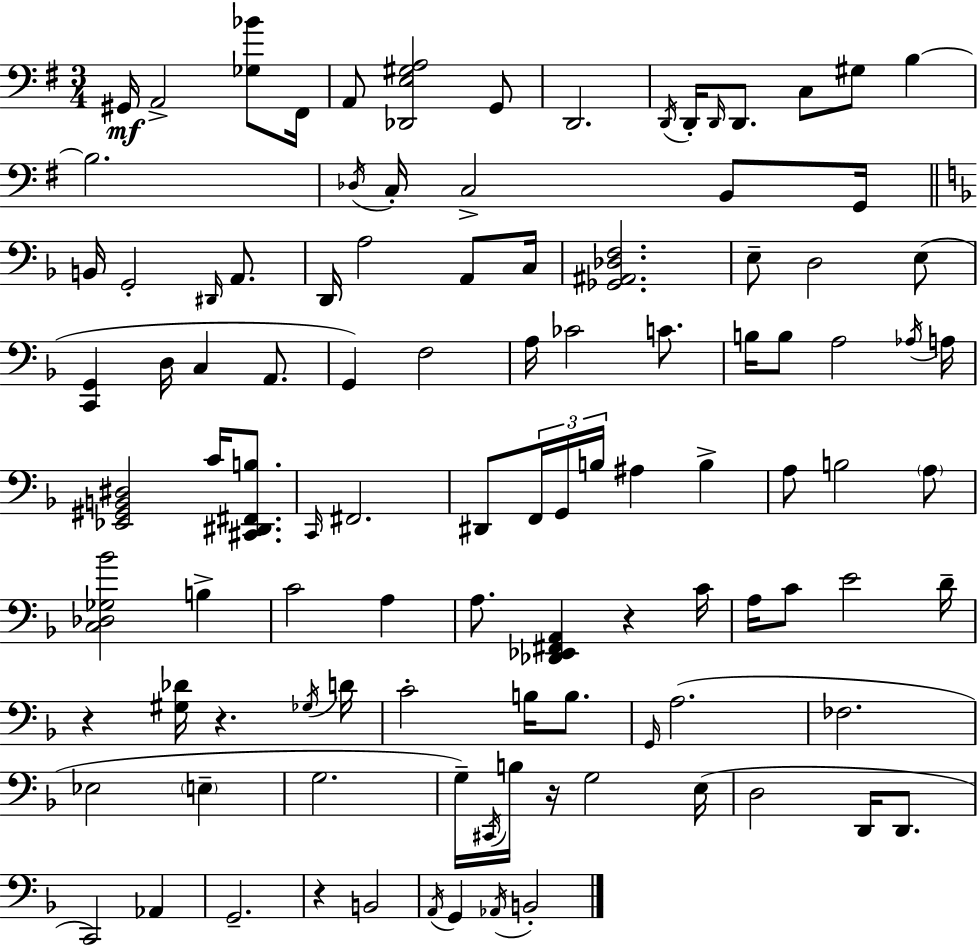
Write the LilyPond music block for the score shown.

{
  \clef bass
  \numericTimeSignature
  \time 3/4
  \key e \minor
  gis,16\mf a,2-> <ges bes'>8 fis,16 | a,8 <des, e gis a>2 g,8 | d,2. | \acciaccatura { d,16 } d,16-. \grace { d,16 } d,8. c8 gis8 b4~ | \break b2. | \acciaccatura { des16 } c16-. c2-> b,8 g,16 | \bar "||" \break \key f \major b,16 g,2-. \grace { dis,16 } a,8. | d,16 a2 a,8 c16 | <ges, ais, des f>2. | e8-- d2 e8( | \break <c, g,>4 d16 c4 a,8. | g,4) f2 | a16 ces'2 c'8. | b16 b8 a2 \acciaccatura { aes16 } a16 | \break <ees, gis, b, dis>2 c'16 <cis, dis, fis, b>8. | \grace { c,16 } fis,2. | dis,8 \tuplet 3/2 { f,16 g,16 b16 } ais4 b4-> | a8 b2 \parenthesize a8 | \break <c des ges bes'>2 b4-> | c'2 a4 | a8. <des, ees, fis, a,>4 r4 c'16 | a16 c'8 e'2 d'16-- | \break r4 <gis des'>16 r4. \acciaccatura { ges16 } d'16 | c'2-. b16 b8. | \grace { g,16 } a2.( | fes2. | \break ees2 \parenthesize e4-- | g2. | g16--) \acciaccatura { cis,16 } b16 r16 g2 e16( | d2 d,16 d,8. | \break c,2) aes,4 | g,2.-- | r4 b,2 | \acciaccatura { a,16 } g,4 \acciaccatura { aes,16 } b,2-. | \break \bar "|."
}